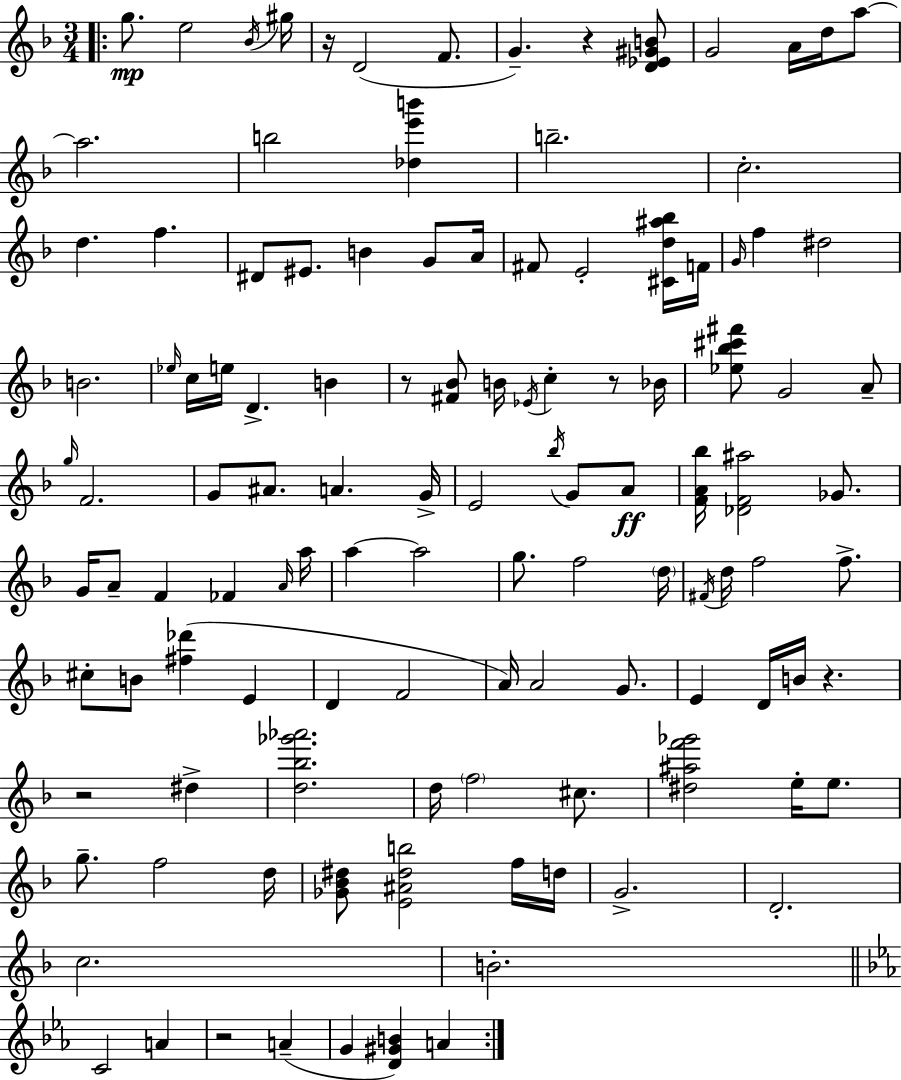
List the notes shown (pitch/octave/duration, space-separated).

G5/e. E5/h {Bb4/s} G#5/s R/s D4/h F4/e. G4/q. R/q [D4,Eb4,G#4,B4]/e G4/h A4/s D5/s A5/e A5/h. B5/h [Db5,E6,B6]/q B5/h. C5/h. D5/q. F5/q. D#4/e E#4/e. B4/q G4/e A4/s F#4/e E4/h [C#4,D5,A#5,Bb5]/s F4/s {G4/s} F5/q D#5/h B4/h. {Eb5/s} C5/s E5/s D4/q. B4/q R/e [F#4,Bb4]/e B4/s {Eb4/s} C5/q R/e Bb4/s [Eb5,Bb5,C#6,F#6]/e G4/h A4/e {G5/s} F4/h. G4/e A#4/e. A4/q. G4/s E4/h {Bb5/s} G4/e A4/e [F4,A4,Bb5]/s [Db4,F4,A#5]/h Gb4/e. G4/s A4/e F4/q Fb4/q {A4/s} A5/s A5/q A5/h G5/e. F5/h D5/s {F#4/s} D5/s F5/h F5/e. C#5/e B4/e [F#5,Db6]/q E4/q D4/q F4/h A4/s A4/h G4/e. E4/q D4/s B4/s R/q. R/h D#5/q [D5,Bb5,Gb6,Ab6]/h. D5/s F5/h C#5/e. [D#5,A#5,F6,Gb6]/h E5/s E5/e. G5/e. F5/h D5/s [Gb4,Bb4,D#5]/e [E4,A#4,D#5,B5]/h F5/s D5/s G4/h. D4/h. C5/h. B4/h. C4/h A4/q R/h A4/q G4/q [D4,G#4,B4]/q A4/q